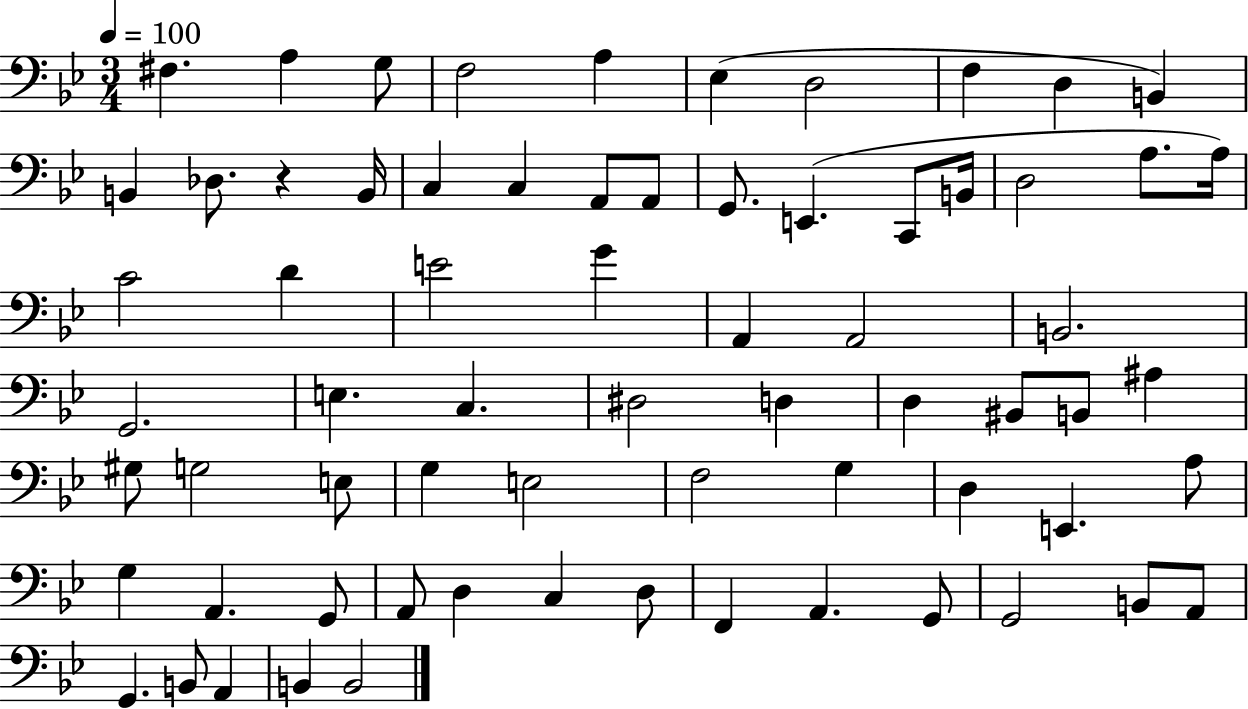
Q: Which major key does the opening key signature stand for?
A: Bb major